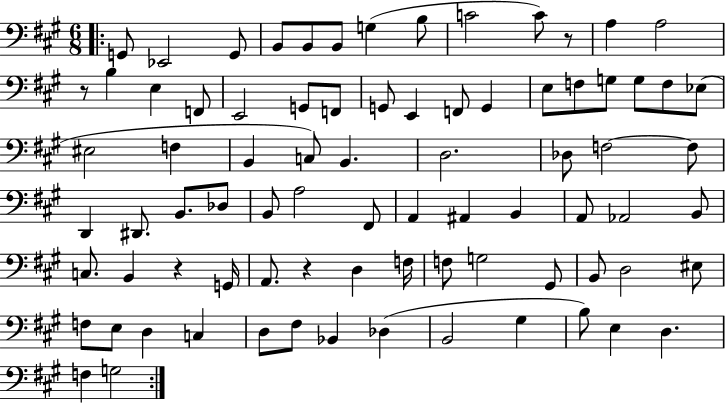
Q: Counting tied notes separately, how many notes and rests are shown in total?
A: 81